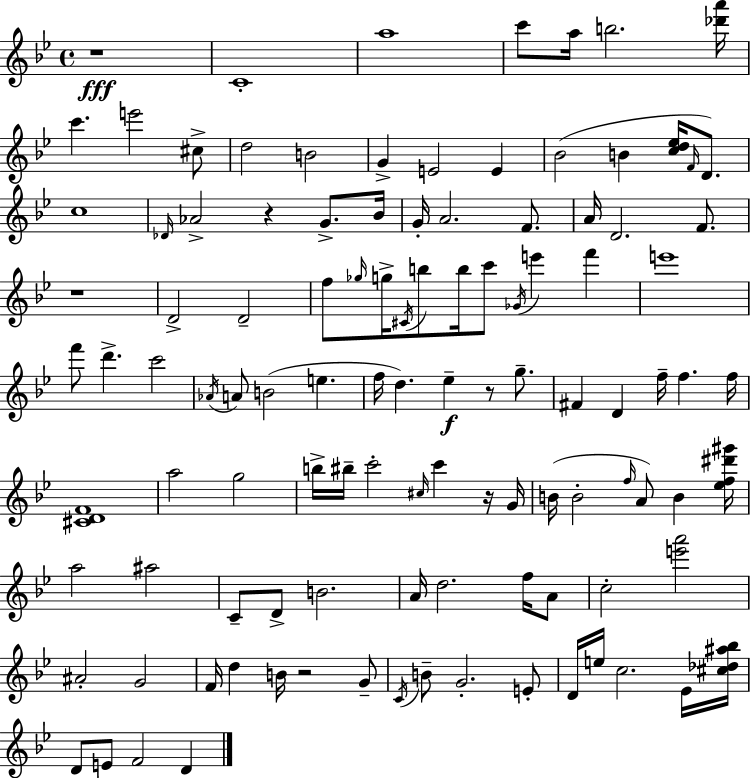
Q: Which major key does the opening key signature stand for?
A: Bb major